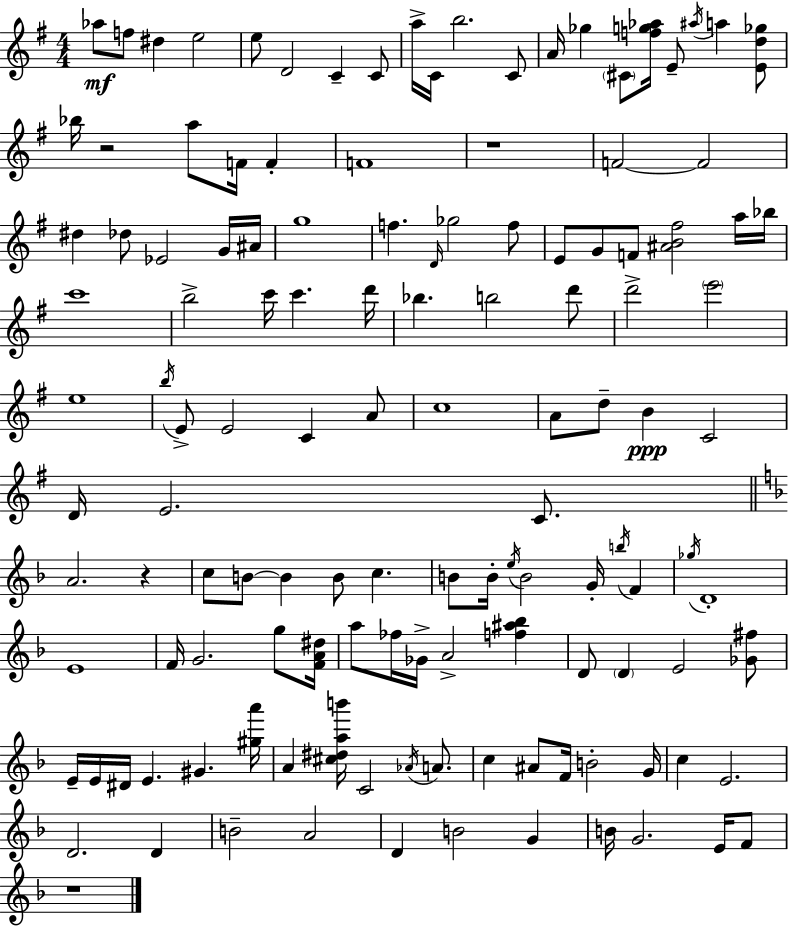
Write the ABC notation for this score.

X:1
T:
M:4/4
L:1/8
K:Em
!mf!_a =f ^d2 e4 | e D4 !tenuto!C2 C | !accent!a/2 C/2 b6 C | A/2 _g2 ^C [=f=g_a]/2 !tenuto!E {/^a/2} =a2 [Ed_g] |
_b/2 z4 a =F/2 .=F2 | =F8 | z8 | =F4- =F4 |
^d2 _d _E4 G/2 ^A/2 | g8 | =f3 {D/2} _g4 =f | E G =F [^AB^f]4 =a/2 _b/2 |
c'8 | !accent!b4 c'/2 c'3 d'/2 | _b3 =b4 d' | !accent!d'4 e'4 |
e8 | {/b/2} !accent!E E4 C2 A | c8 | A !tenuto!d !ppp!B2 C4 |
D/2 E6 C3/2 ||
K:Dm
A6 z2 | c =B- =B2 =B c3 | =B .=B/2 {/e/2} =B4 .G/2 {/=b/2} F2 | {/_g/2} .D8 |
E8 | F/2 G6 g [FA^d]/2 | a _f/2 !accent!_G/2 !accent!A4 [=f^ab]2 | D D2 E4 [_G^f] |
!tenuto!E/2 E/2 ^D/2 E3 ^G3 [^ga']/2 | A2 [^c^da=b']/2 =C4 {/_A/2} =A3/2 | c2 ^A F/2 .=B4 G/2 | c2 E6 |
D6 D2 | !tenuto!=B4 A4 | D2 =B4 G2 | =B/2 G6 E/2 F |
z8 |]